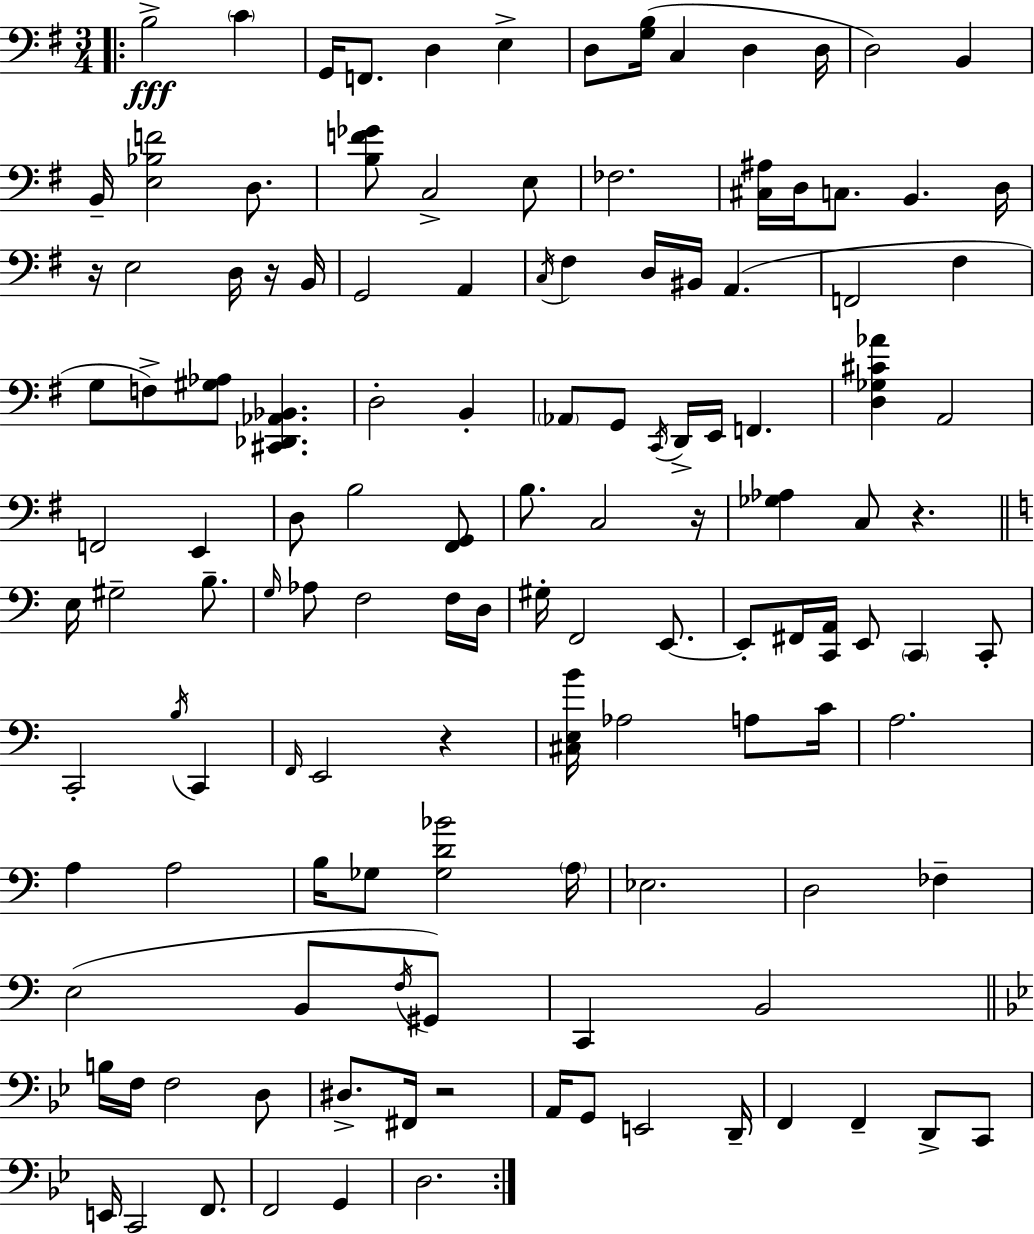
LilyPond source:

{
  \clef bass
  \numericTimeSignature
  \time 3/4
  \key e \minor
  \repeat volta 2 { \bar ".|:" b2->\fff \parenthesize c'4 | g,16 f,8. d4 e4-> | d8 <g b>16( c4 d4 d16 | d2) b,4 | \break b,16-- <e bes f'>2 d8. | <b f' ges'>8 c2-> e8 | fes2. | <cis ais>16 d16 c8. b,4. d16 | \break r16 e2 d16 r16 b,16 | g,2 a,4 | \acciaccatura { c16 } fis4 d16 bis,16 a,4.( | f,2 fis4 | \break g8 f8->) <gis aes>8 <cis, des, aes, bes,>4. | d2-. b,4-. | \parenthesize aes,8 g,8 \acciaccatura { c,16 } d,16-> e,16 f,4. | <d ges cis' aes'>4 a,2 | \break f,2 e,4 | d8 b2 <fis, g,>8 | b8. c2 r16 | <ges aes>4 c8 r4. | \break \bar "||" \break \key c \major e16 gis2-- b8.-- | \grace { g16 } aes8 f2 f16 d16 | gis16-. f,2 e,8.~ | e,8-. fis,16 <c, a,>16 e,8 \parenthesize c,4 c,8-. | \break c,2-. \acciaccatura { b16 } c,4 | \grace { f,16 } e,2 r4 | <cis e b'>16 aes2 a8 c'16 | a2. | \break a4 a2 | b16 ges8 <ges d' bes'>2 \parenthesize a16 | ees2. | d2 fes4-- | \break e2( b,8 \acciaccatura { f16 } gis,8) | c,4 b,2 | \bar "||" \break \key bes \major b16 f16 f2 d8 | dis8.-> fis,16 r2 | a,16 g,8 e,2 d,16-- | f,4 f,4-- d,8-> c,8 | \break e,16 c,2 f,8. | f,2 g,4 | d2. | }
}